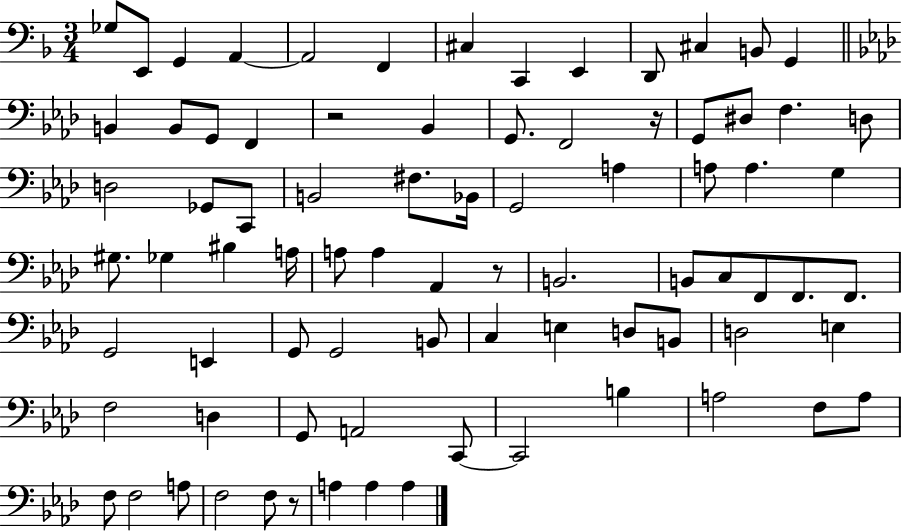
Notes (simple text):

Gb3/e E2/e G2/q A2/q A2/h F2/q C#3/q C2/q E2/q D2/e C#3/q B2/e G2/q B2/q B2/e G2/e F2/q R/h Bb2/q G2/e. F2/h R/s G2/e D#3/e F3/q. D3/e D3/h Gb2/e C2/e B2/h F#3/e. Bb2/s G2/h A3/q A3/e A3/q. G3/q G#3/e. Gb3/q B#3/q A3/s A3/e A3/q Ab2/q R/e B2/h. B2/e C3/e F2/e F2/e. F2/e. G2/h E2/q G2/e G2/h B2/e C3/q E3/q D3/e B2/e D3/h E3/q F3/h D3/q G2/e A2/h C2/e C2/h B3/q A3/h F3/e A3/e F3/e F3/h A3/e F3/h F3/e R/e A3/q A3/q A3/q